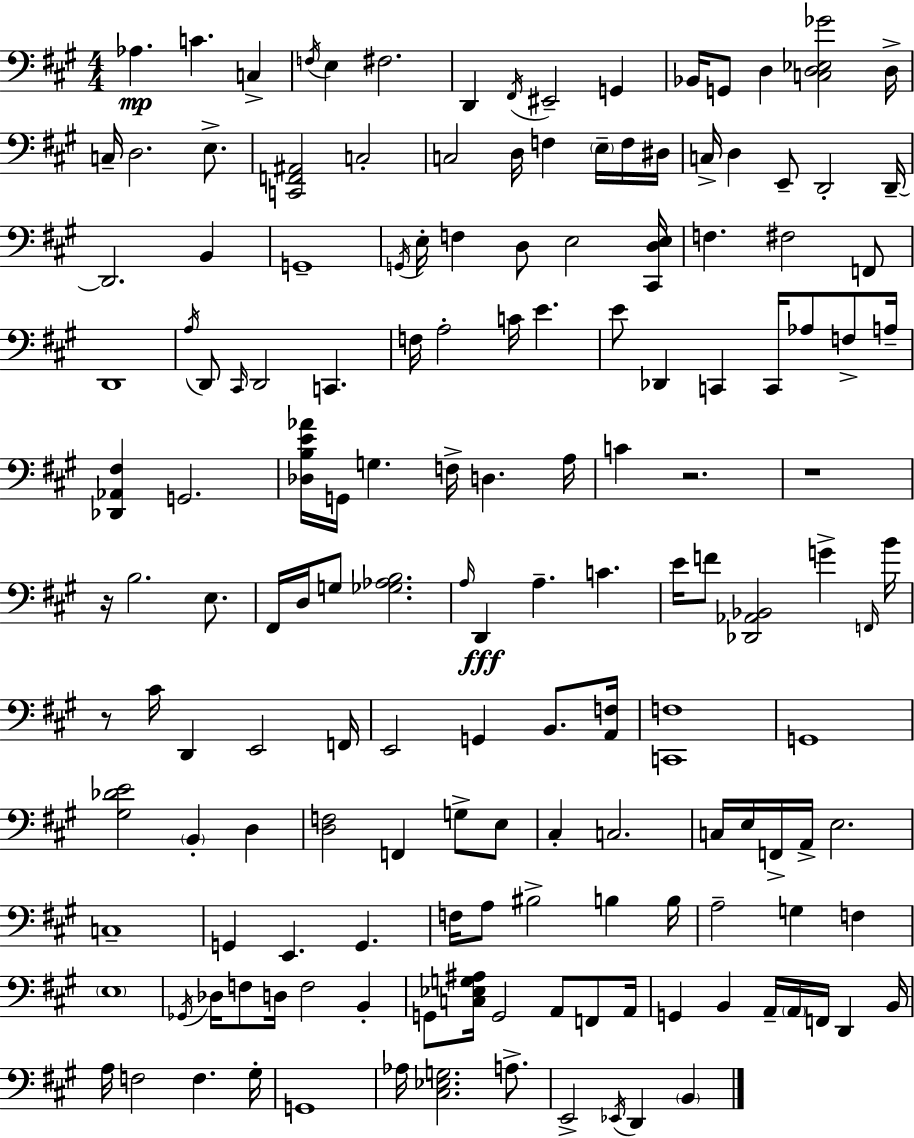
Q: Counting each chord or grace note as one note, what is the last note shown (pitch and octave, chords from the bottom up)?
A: B2